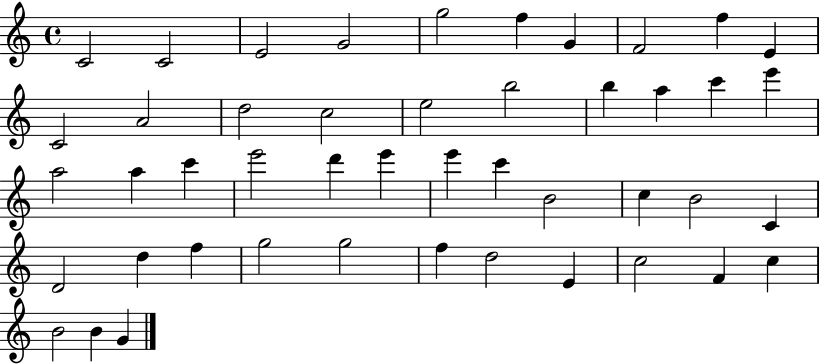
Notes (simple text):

C4/h C4/h E4/h G4/h G5/h F5/q G4/q F4/h F5/q E4/q C4/h A4/h D5/h C5/h E5/h B5/h B5/q A5/q C6/q E6/q A5/h A5/q C6/q E6/h D6/q E6/q E6/q C6/q B4/h C5/q B4/h C4/q D4/h D5/q F5/q G5/h G5/h F5/q D5/h E4/q C5/h F4/q C5/q B4/h B4/q G4/q